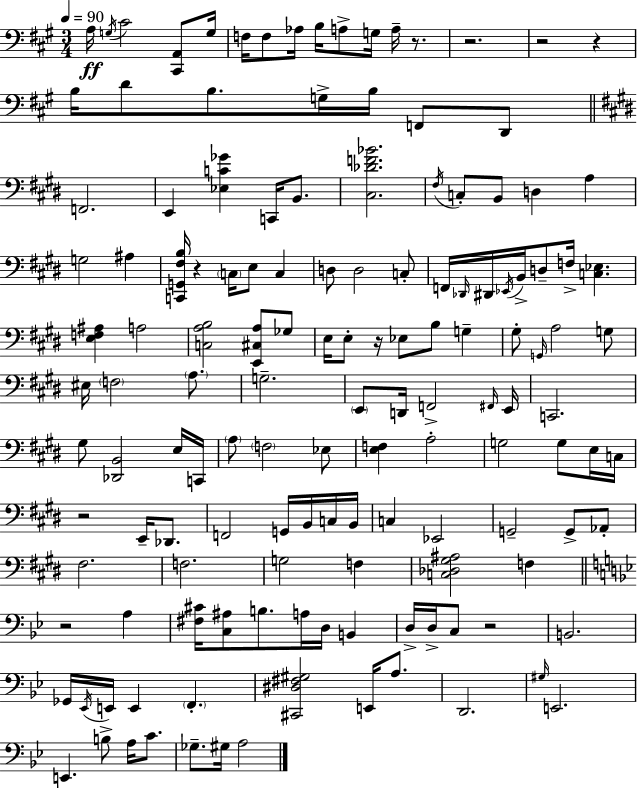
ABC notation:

X:1
T:
M:3/4
L:1/8
Q:1/4=90
K:A clef=bass
!ff!A,/2 {/=G,/2} C4 [C,,A,,] =G,/2 | =F,/2 =F, _A,/2 B,/2 !accent!=A, =G,/2 !tenuto!=A,/2 z3/2 | z6 | z4 z2 |
B,/2 D B,3/2 !accent!=G,/2 B,/2 =F,, D,, ||
K:E clef=bass
=F,,6 | E,,2 [_E,=C_G]2 =C,,/2 B,,3/2 | [C,_D=F_B]6 | {/F,/2} .=C, B,, =D,2 A,2 |
=G,4 ^A,2 | [=C,,=G,,F,B,]/2 z2 =C,/2 E, =C,2 | =D, =D,4 .=C, | =F,,/2 {_D,,/2} ^D,,/2 {/_E,,/2} !accent!B,,/2 !tenuto!=D, !accent!=F,/2 [=C,_E,]3 |
[E,=F,^A,]2 =A,4 | [=C,A,B,]4 [E,,^C,A,] _G, | E,/2 .E, z/2 _E, B, !tenuto!=G,2 | .G, {=G,,/2} A,4 =G, |
^E,/2 =F,4 A,3/2 | !tenuto!=G,6 | E,, =D,,/2 !accent!=F,,4 {^F,,/2} E,,/2 | =C,,6 |
G, [_D,,B,,]4 E,/2 =C,,/2 | A, =F,4 _E, | [E,=F,]2 .A,4 | =G,4 =G, E,/2 =C,/2 |
z4 !tenuto!E,,/2 _D,,3/2 | =F,,4 =G,,/2 B,,/2 =C,/2 B,,/2 | =C,2 _E,,4 | !tenuto!=G,,4 !accent!=G,, ._A,, |
F,6 | =F,6 | =G,4 =F,2 | [=C,_D,G,^A,]4 =F,2 ||
K:Gm clef=bass
z4 A,2 | [^F,^C]/2 [=C,^A,] =B,3/2 =A,/2 D,/2 =B,,2 | !accent!D,/2 !accent!D,/2 C, z4 | =B,,6 |
_G,,/2 {/E,,/2} =E,,/2 =E,,2 .F,,3 | [^C,,^D,^F,^G,]4 =E,,/2 A,3/2 | D,,6 | {^G,/2} =E,,6 |
=E,,3 !accent!=B, A,/2 C3/2 | !tenuto!_G,3/2 ^G,/2 A,4 |]